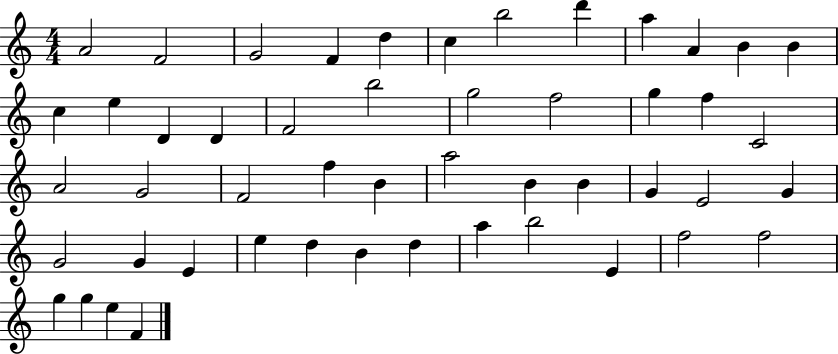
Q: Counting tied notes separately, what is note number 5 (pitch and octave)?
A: D5